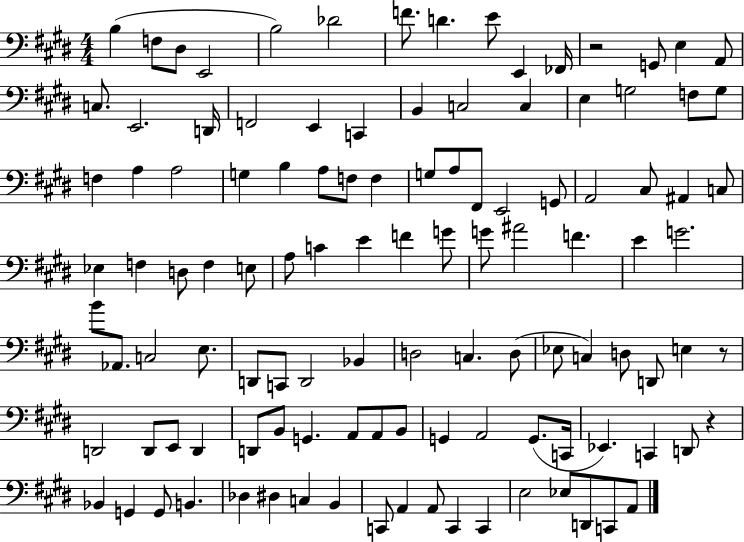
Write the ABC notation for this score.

X:1
T:
M:4/4
L:1/8
K:E clef=bass
(B,2 =F, D, E,,4 | B,4) _D4 | =F3/2 =D3 E E,,2 _F,,/2 | z4 =G,, E,2 A,, |
=C,3/2 E,,6 =D,,/2 | =F,,4 E,,2 =C,,2 | B,,2 =C,4 =C,2 | E,2 =G,4 =F, =G, |
=F,2 A,2 A,4 | =G,2 B,2 A, =F, =F,2 | =G, A, F,, E,,4 =G,, | A,,4 C, ^A,,2 =C, |
_E,2 =F,2 =D, =F,2 =E, | A, =C2 E2 =F2 =G | =G ^A4 =F3 | E2 =G6 |
B _A,,3/2 =C,4 E,3/2 | =D,, =C,, =D,,4 _B,,2 | =D,4 =C,3 (=D, | _E, =C,2) =D, =D,, =E,2 z |
=D,,4 =D,, E,, =D,,2 | =D,, B,, =G,,3 A,, A,, B,, | =G,,2 A,,4 (=G,,3/2 =C,,/2 | _E,,3) =C,,2 =D,, z2 |
_B,,2 =G,,2 =G,, =B,,3 | _D,2 ^D,2 =C,2 B,,2 | =C,, A,,2 A,, =C,,2 =C,,2 | E,4 _E, =D,, =C,, A,, |]